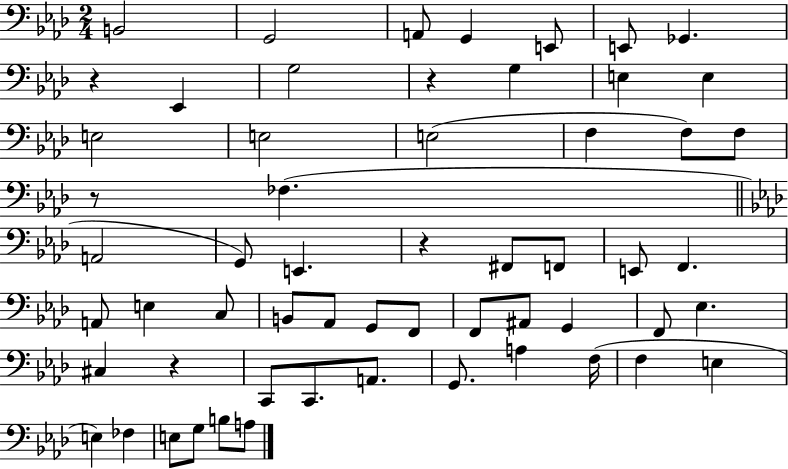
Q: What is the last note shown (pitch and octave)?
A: A3